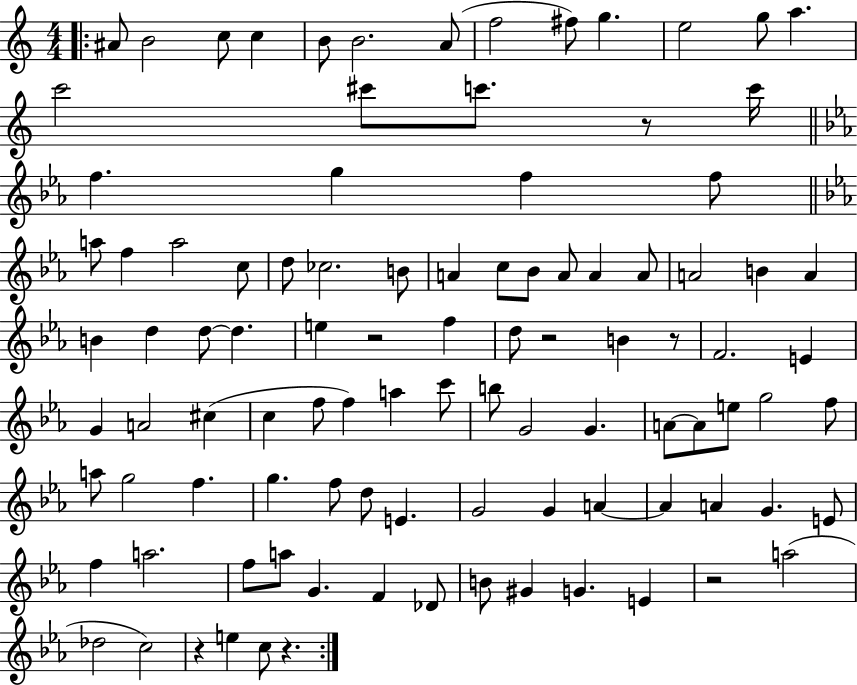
X:1
T:
M:4/4
L:1/8
K:C
|: ^A B4 c c2 | B B6 (A | f4 ^f) g3 | e4 g a3 |
c'4 ^c' =c'3/2 z =c'/2 ||
K:Cm
f3 g2 f2 f ||
K:Cm
=a f2 =a4 c | d _c6 =B | =A2 c B =A =A2 =A | =A4 =B2 =A2 |
=B2 d2 d- d3 | =e2 z4 f2 | d z4 =B2 z | F6 =E2 |
G2 =A4 (^c2 | c2 f f2) =a2 c' | =b G4 G3 | =A- =A =e g4 f |
=a g4 f3 | g3 f d =E3 | G4 G2 =A2- | =A2 =A2 G3 =E |
f2 =a6 | f =a G3 F2 _D | =B ^G2 =G3 =E2 | z4 (=a4 |
_d4 c4) | z2 =e2 c z3 :|